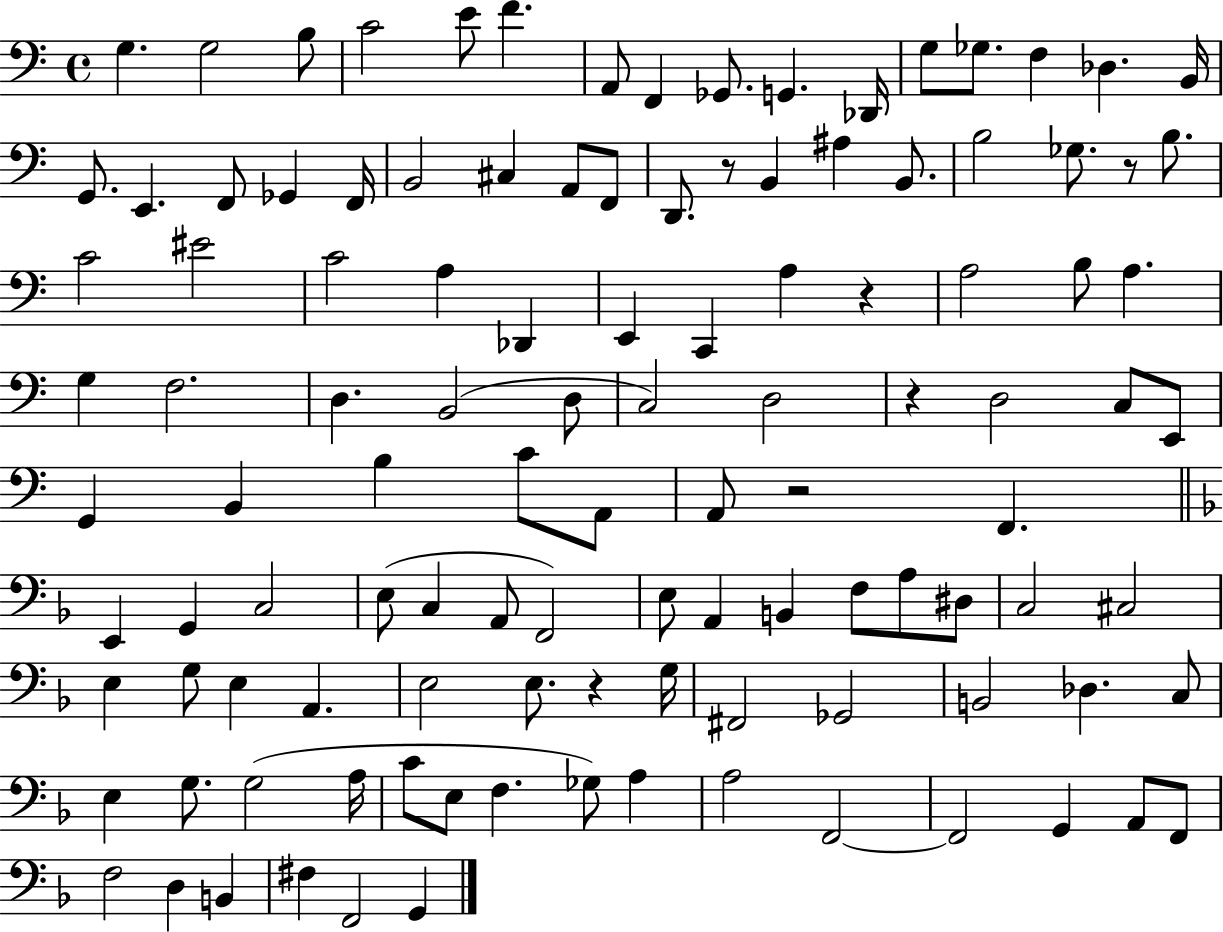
{
  \clef bass
  \time 4/4
  \defaultTimeSignature
  \key c \major
  g4. g2 b8 | c'2 e'8 f'4. | a,8 f,4 ges,8. g,4. des,16 | g8 ges8. f4 des4. b,16 | \break g,8. e,4. f,8 ges,4 f,16 | b,2 cis4 a,8 f,8 | d,8. r8 b,4 ais4 b,8. | b2 ges8. r8 b8. | \break c'2 eis'2 | c'2 a4 des,4 | e,4 c,4 a4 r4 | a2 b8 a4. | \break g4 f2. | d4. b,2( d8 | c2) d2 | r4 d2 c8 e,8 | \break g,4 b,4 b4 c'8 a,8 | a,8 r2 f,4. | \bar "||" \break \key f \major e,4 g,4 c2 | e8( c4 a,8 f,2) | e8 a,4 b,4 f8 a8 dis8 | c2 cis2 | \break e4 g8 e4 a,4. | e2 e8. r4 g16 | fis,2 ges,2 | b,2 des4. c8 | \break e4 g8. g2( a16 | c'8 e8 f4. ges8) a4 | a2 f,2~ | f,2 g,4 a,8 f,8 | \break f2 d4 b,4 | fis4 f,2 g,4 | \bar "|."
}